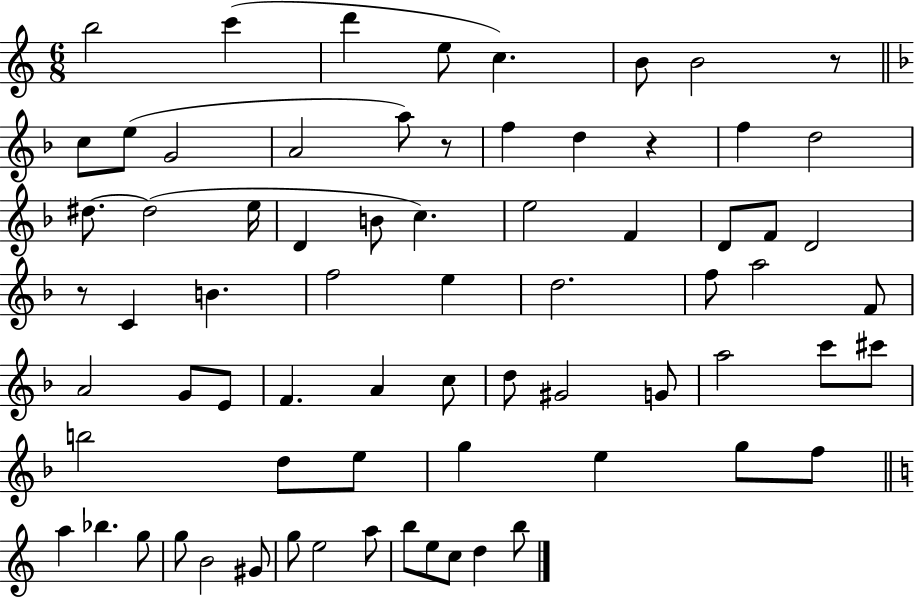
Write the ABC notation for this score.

X:1
T:
M:6/8
L:1/8
K:C
b4 (c'2 | d'2 e c3) | B B4 z ||
K:F
c (e G4 | A4 a) z | f2 d2 z2 | f2 d4 |
^d3/2- (^d4 e/2 | D2 =B c3) | e4 F2 | D F D4 |
z C2 =B3 | f4 e2 | d6 | f a4 F |
A4 G E | F3 A2 c | d ^G4 =G | a4 c' ^c' |
=b4 d e | g2 e2 g f ||
K:C
a2 _b3 g | g B4 ^G | g e4 a | b e c d2 b |]